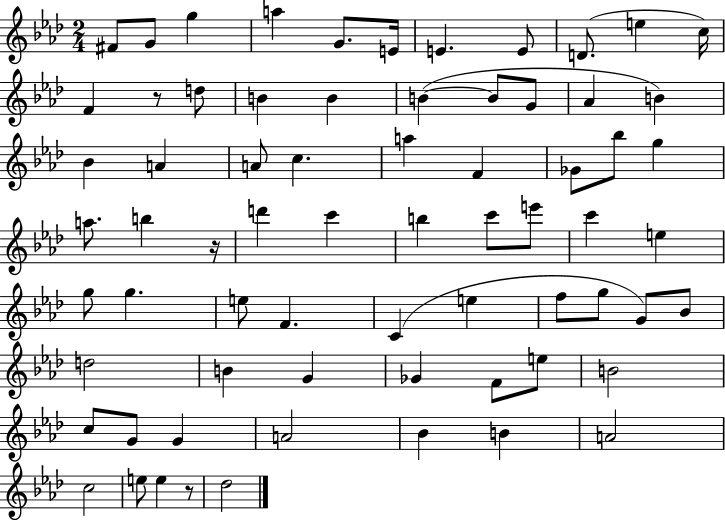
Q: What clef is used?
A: treble